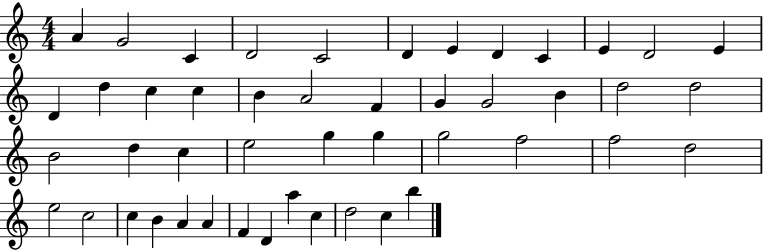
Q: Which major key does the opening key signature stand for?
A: C major